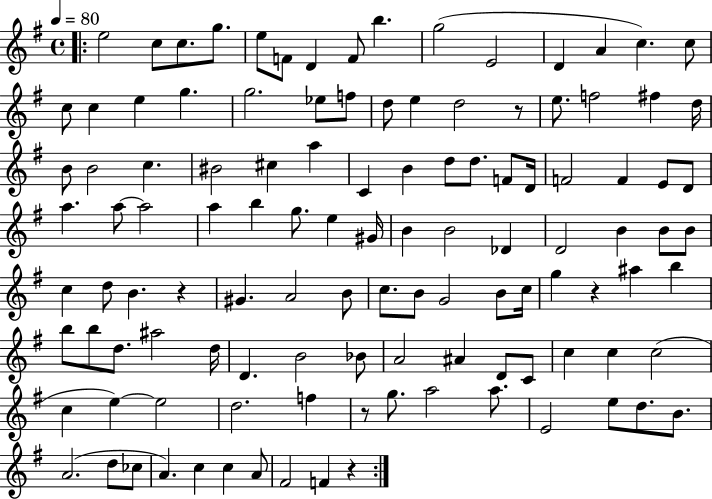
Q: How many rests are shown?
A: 5